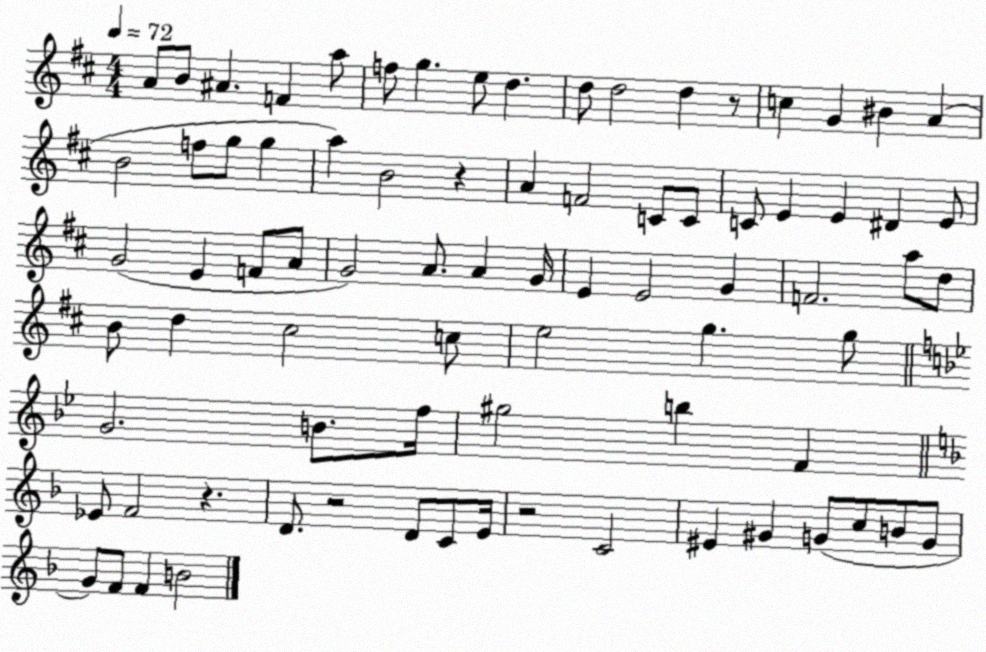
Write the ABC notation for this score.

X:1
T:
M:4/4
L:1/8
Q:1/4=72
K:D
A B ^A3 =F2 =a | =f g3 e d3 | d d4 d2 z | =c2 G2 ^B2 (A2 |
B4 =f g g2 | a2) B4 z2 | A2 =F4 =C =C | =C E2 E2 ^D2 E |
(G4 E2 =F A | G4) A3/2 A2 G/2 | E2 E4 G2 | =F6 a d |
B d2 c4 =c | e4 g3 g ||
K:Bb
G6 =B3/2 f/2 | ^g4 =b2 F2 ||
K:F
_E F4 z3 | D3/2 z4 D C E/2 | z4 C4 | ^E2 ^G2 (=G c =B =G |
G) F F2 =B4 |]